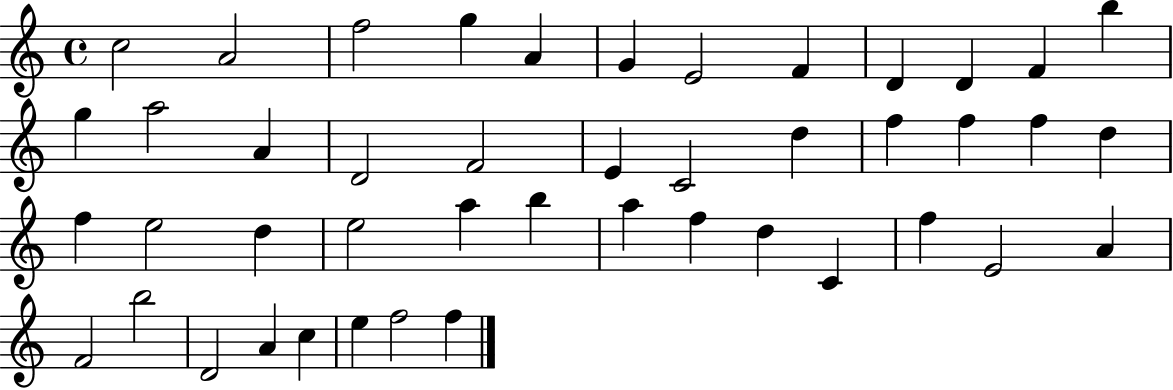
X:1
T:
M:C
L:1/8
K:C
c4 A4 | f4 g2 A2 | G2 E4 F2 | D2 D2 F2 b2 |
g2 a4 A2 | D4 F4 | E2 C4 d2 | f2 f2 f2 d2 |
f2 e4 d2 | e4 a2 b2 | a2 f2 d2 C2 | f2 E4 A2 |
F4 b4 | D4 A2 c2 | e2 f4 f2 |]